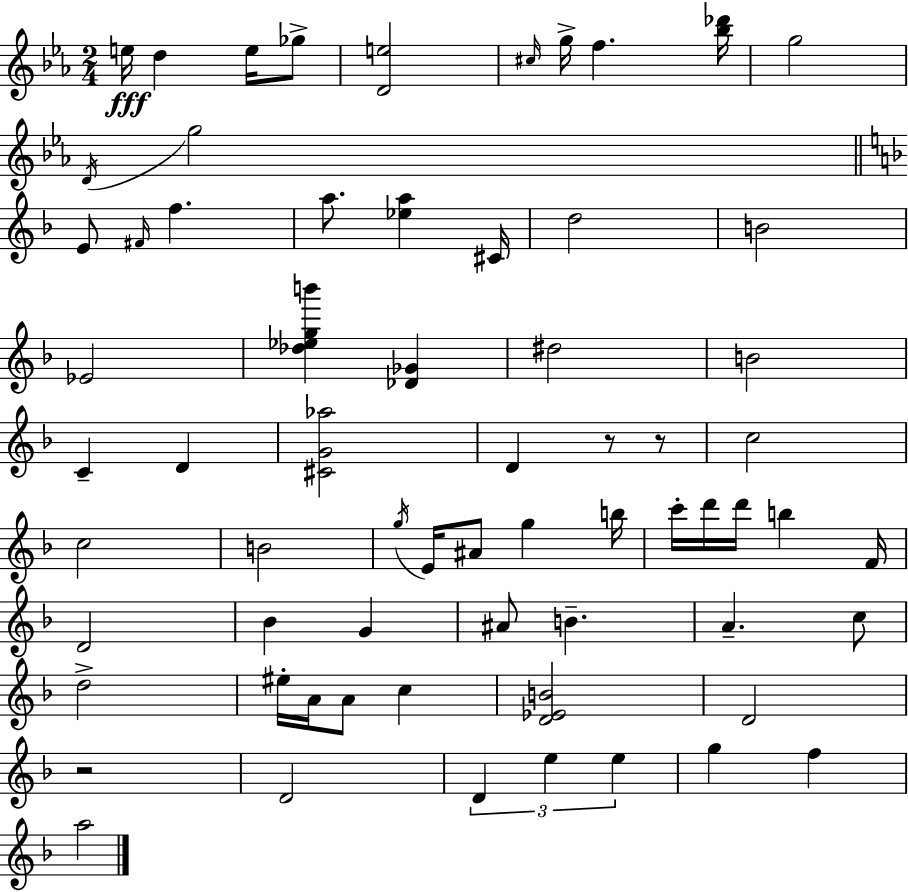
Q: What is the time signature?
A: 2/4